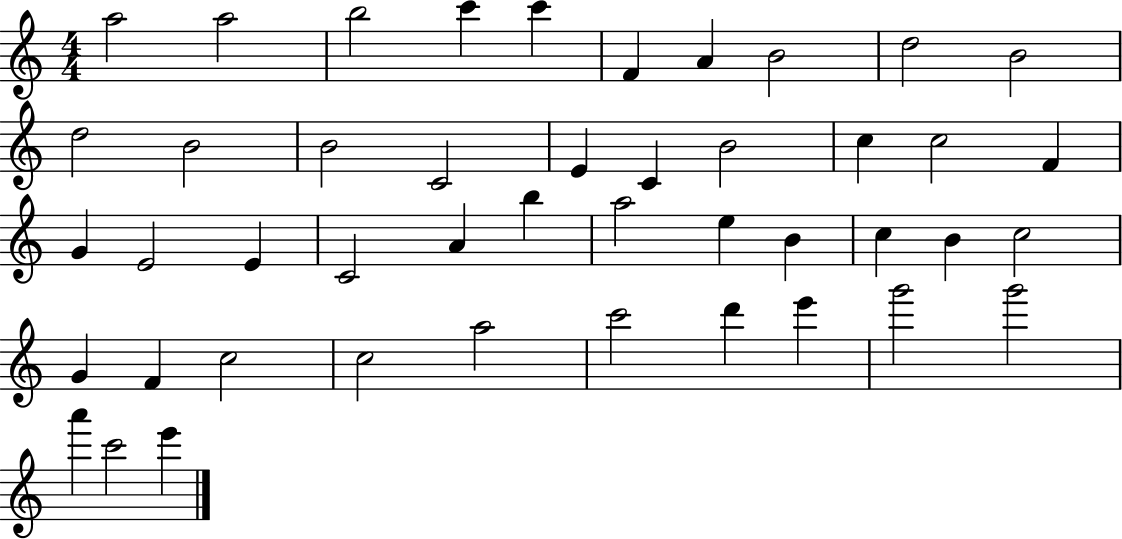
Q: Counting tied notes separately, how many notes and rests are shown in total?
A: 45